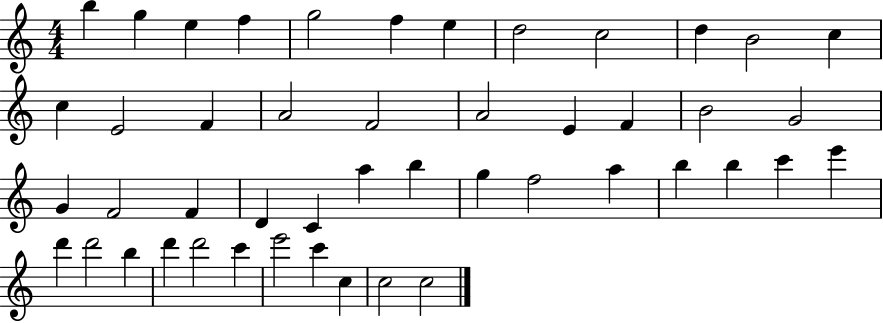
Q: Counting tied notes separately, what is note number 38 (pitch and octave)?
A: D6